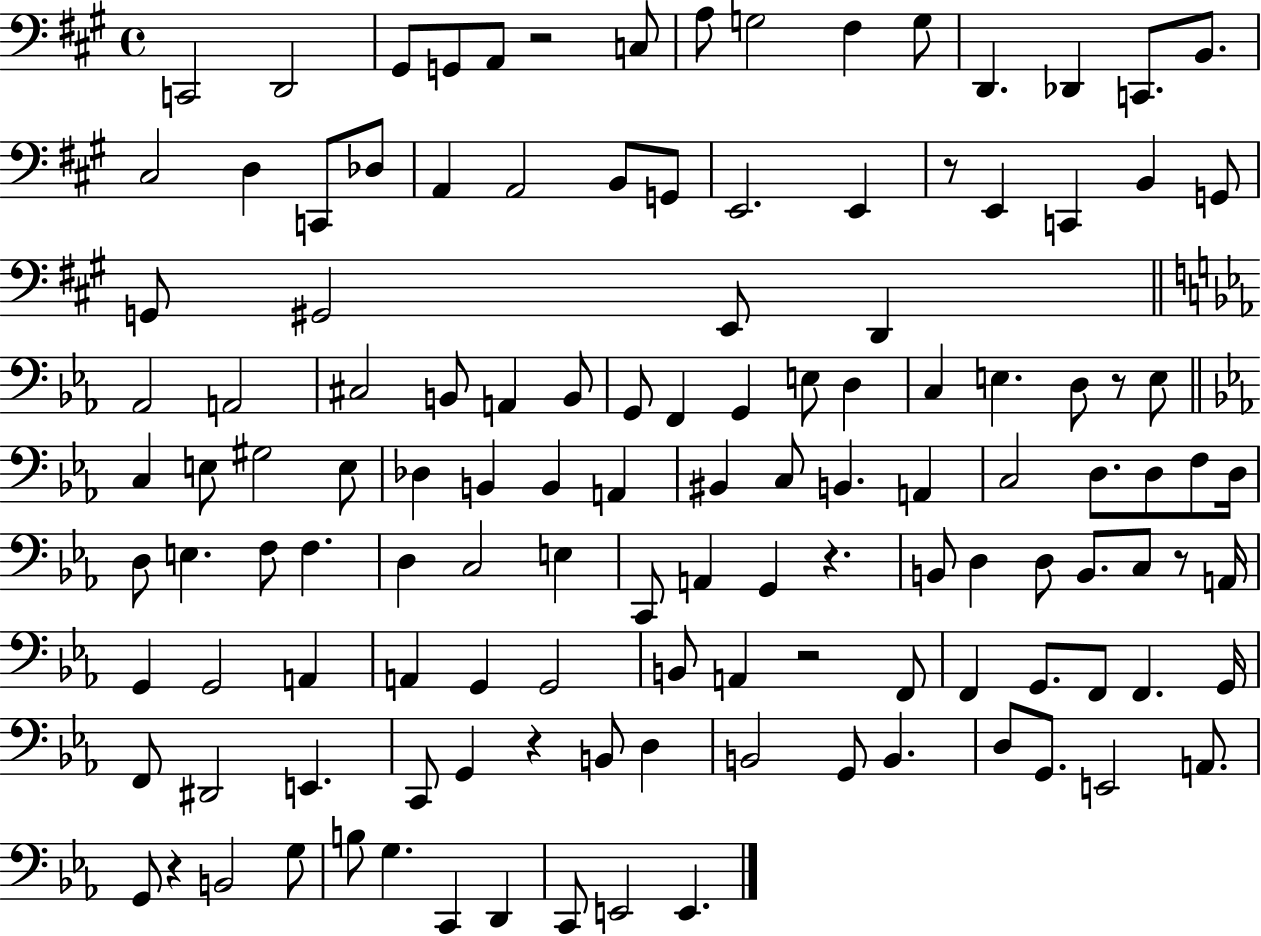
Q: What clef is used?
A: bass